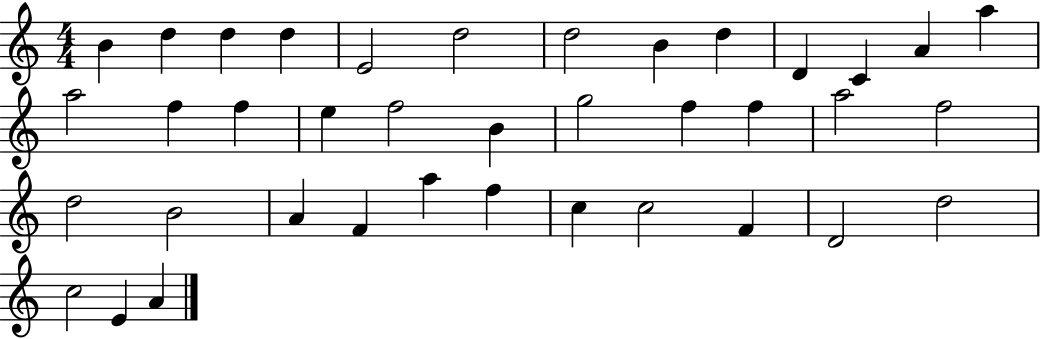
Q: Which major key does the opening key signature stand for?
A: C major